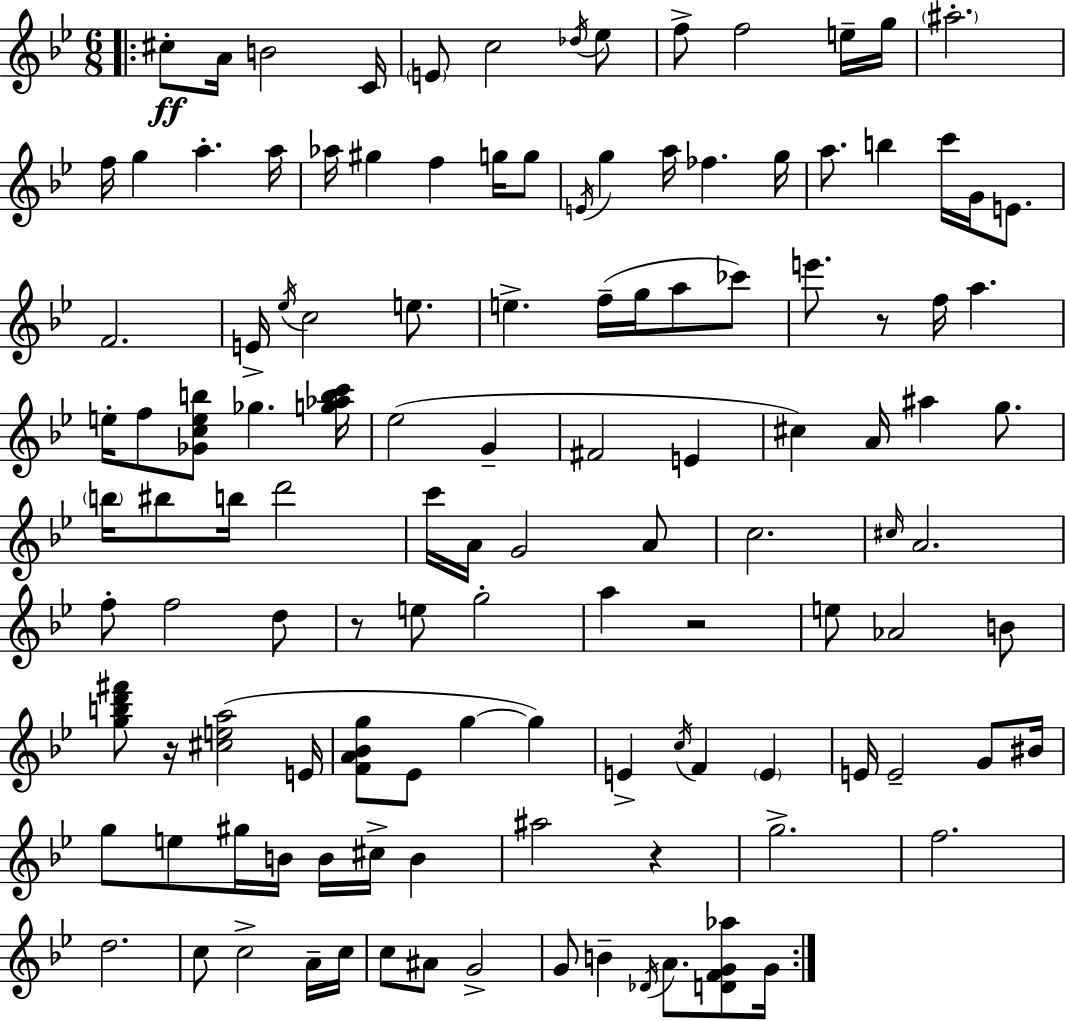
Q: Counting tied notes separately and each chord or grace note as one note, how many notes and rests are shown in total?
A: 122